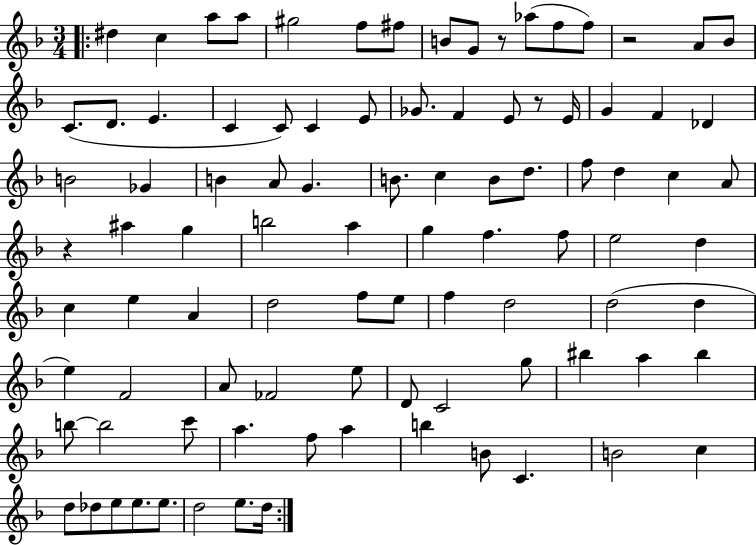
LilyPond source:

{
  \clef treble
  \numericTimeSignature
  \time 3/4
  \key f \major
  \repeat volta 2 { \bar ".|:" dis''4 c''4 a''8 a''8 | gis''2 f''8 fis''8 | b'8 g'8 r8 aes''8( f''8 f''8) | r2 a'8 bes'8 | \break c'8.( d'8. e'4. | c'4 c'8) c'4 e'8 | ges'8. f'4 e'8 r8 e'16 | g'4 f'4 des'4 | \break b'2 ges'4 | b'4 a'8 g'4. | b'8. c''4 b'8 d''8. | f''8 d''4 c''4 a'8 | \break r4 ais''4 g''4 | b''2 a''4 | g''4 f''4. f''8 | e''2 d''4 | \break c''4 e''4 a'4 | d''2 f''8 e''8 | f''4 d''2 | d''2( d''4 | \break e''4) f'2 | a'8 fes'2 e''8 | d'8 c'2 g''8 | bis''4 a''4 bis''4 | \break b''8~ b''2 c'''8 | a''4. f''8 a''4 | b''4 b'8 c'4. | b'2 c''4 | \break d''8 des''8 e''8 e''8. e''8. | d''2 e''8. d''16 | }
}